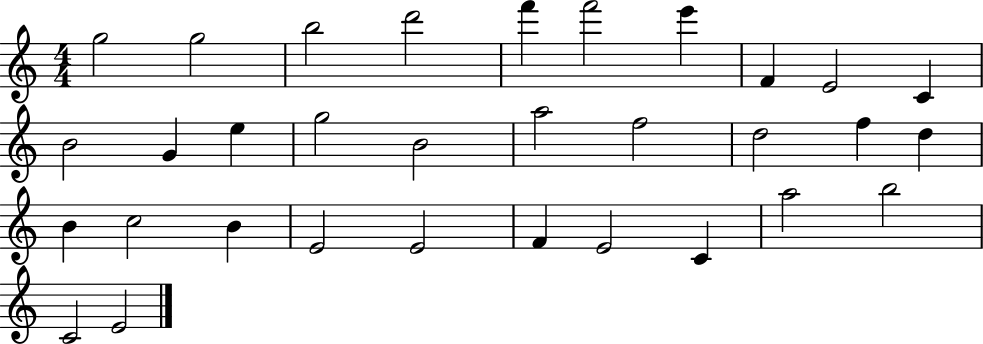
{
  \clef treble
  \numericTimeSignature
  \time 4/4
  \key c \major
  g''2 g''2 | b''2 d'''2 | f'''4 f'''2 e'''4 | f'4 e'2 c'4 | \break b'2 g'4 e''4 | g''2 b'2 | a''2 f''2 | d''2 f''4 d''4 | \break b'4 c''2 b'4 | e'2 e'2 | f'4 e'2 c'4 | a''2 b''2 | \break c'2 e'2 | \bar "|."
}